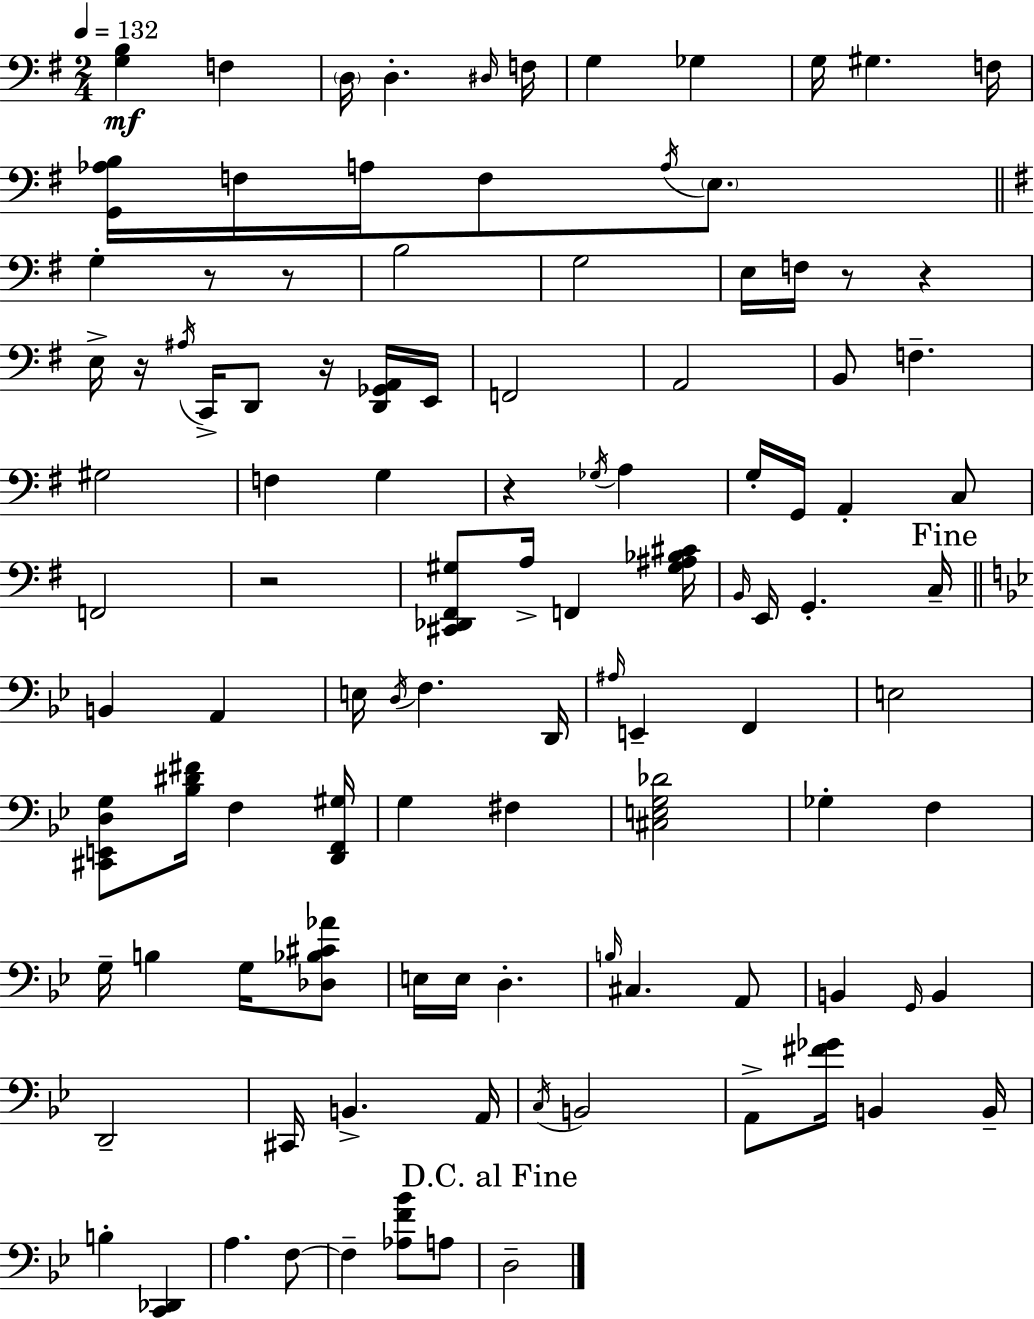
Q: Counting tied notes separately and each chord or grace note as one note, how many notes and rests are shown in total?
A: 108